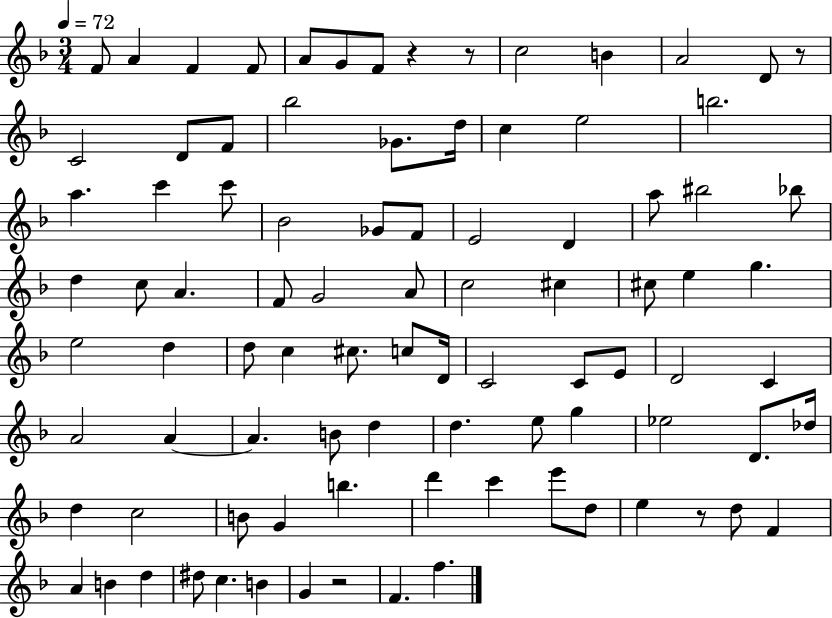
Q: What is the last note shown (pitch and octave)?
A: F5